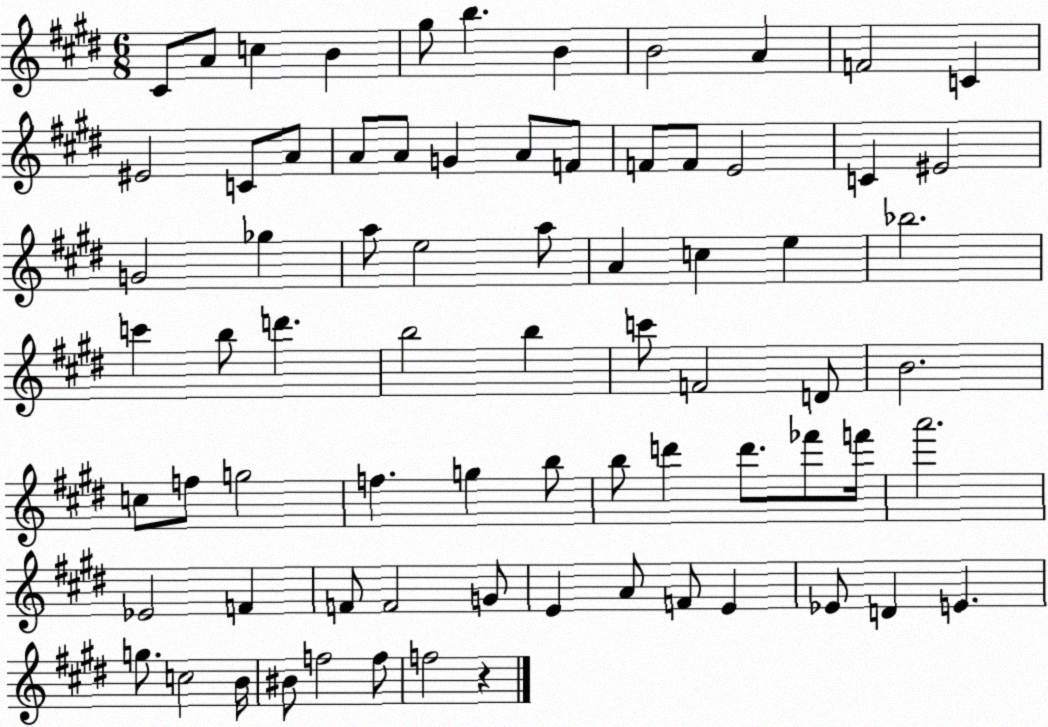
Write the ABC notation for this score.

X:1
T:
M:6/8
L:1/8
K:E
C A =c2 B2 | g b3 B2 | B4 A2 | =F4 =C2 |
^E4 =C A | A A =G2 A =F | =F =F E4 | =C2 ^E4 |
=G4 _g2 | a e4 a | A2 =c2 e2 | _b6 |
=c'2 b =d'3 | b4 b2 | =c' =F4 =D | B6 |
=c =f =g4 | =f3 =g2 b | b =d'2 =d'3/2 _f' =f'/2 | a'6 |
_E4 =F2 | =F =F4 =G | E2 A =F E2 | _E =D2 =E3 |
=g3/2 =c4 B/2 | ^B =f4 =f | =f4 z2 |]